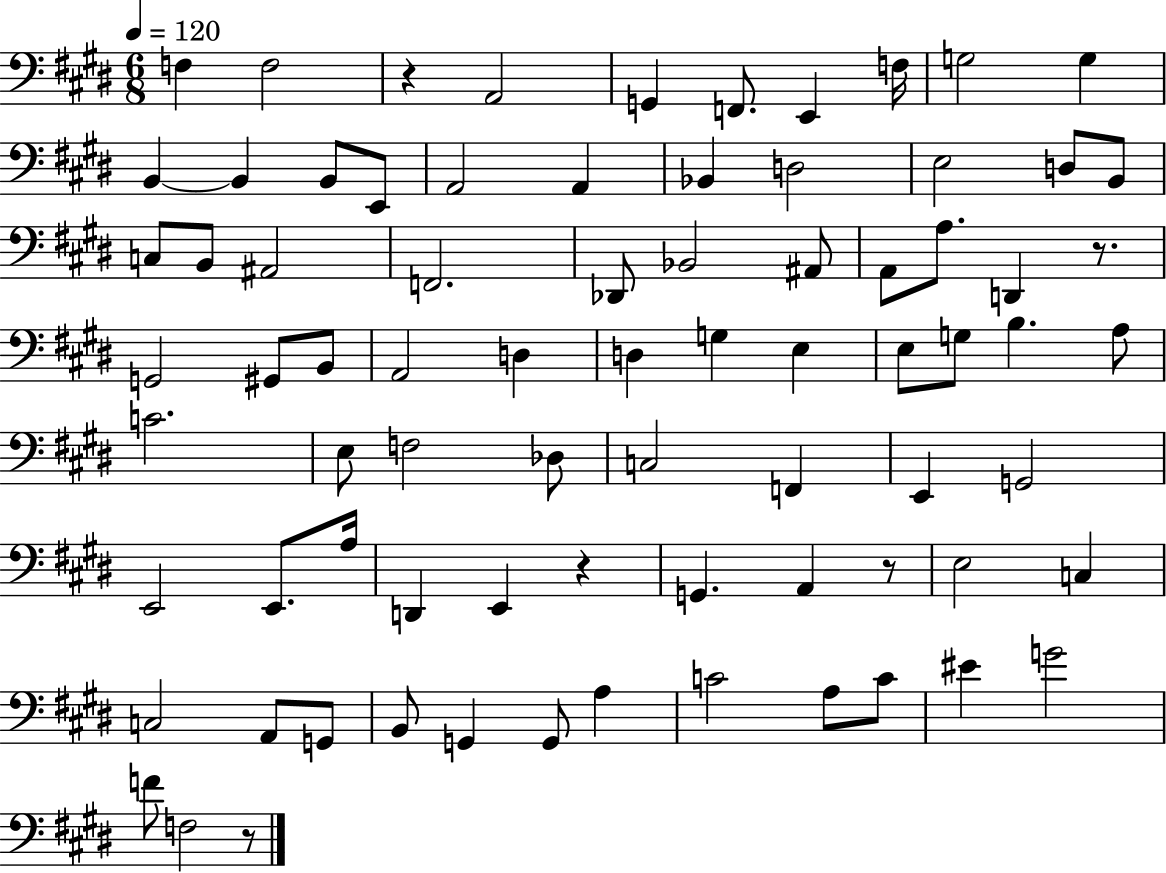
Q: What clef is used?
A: bass